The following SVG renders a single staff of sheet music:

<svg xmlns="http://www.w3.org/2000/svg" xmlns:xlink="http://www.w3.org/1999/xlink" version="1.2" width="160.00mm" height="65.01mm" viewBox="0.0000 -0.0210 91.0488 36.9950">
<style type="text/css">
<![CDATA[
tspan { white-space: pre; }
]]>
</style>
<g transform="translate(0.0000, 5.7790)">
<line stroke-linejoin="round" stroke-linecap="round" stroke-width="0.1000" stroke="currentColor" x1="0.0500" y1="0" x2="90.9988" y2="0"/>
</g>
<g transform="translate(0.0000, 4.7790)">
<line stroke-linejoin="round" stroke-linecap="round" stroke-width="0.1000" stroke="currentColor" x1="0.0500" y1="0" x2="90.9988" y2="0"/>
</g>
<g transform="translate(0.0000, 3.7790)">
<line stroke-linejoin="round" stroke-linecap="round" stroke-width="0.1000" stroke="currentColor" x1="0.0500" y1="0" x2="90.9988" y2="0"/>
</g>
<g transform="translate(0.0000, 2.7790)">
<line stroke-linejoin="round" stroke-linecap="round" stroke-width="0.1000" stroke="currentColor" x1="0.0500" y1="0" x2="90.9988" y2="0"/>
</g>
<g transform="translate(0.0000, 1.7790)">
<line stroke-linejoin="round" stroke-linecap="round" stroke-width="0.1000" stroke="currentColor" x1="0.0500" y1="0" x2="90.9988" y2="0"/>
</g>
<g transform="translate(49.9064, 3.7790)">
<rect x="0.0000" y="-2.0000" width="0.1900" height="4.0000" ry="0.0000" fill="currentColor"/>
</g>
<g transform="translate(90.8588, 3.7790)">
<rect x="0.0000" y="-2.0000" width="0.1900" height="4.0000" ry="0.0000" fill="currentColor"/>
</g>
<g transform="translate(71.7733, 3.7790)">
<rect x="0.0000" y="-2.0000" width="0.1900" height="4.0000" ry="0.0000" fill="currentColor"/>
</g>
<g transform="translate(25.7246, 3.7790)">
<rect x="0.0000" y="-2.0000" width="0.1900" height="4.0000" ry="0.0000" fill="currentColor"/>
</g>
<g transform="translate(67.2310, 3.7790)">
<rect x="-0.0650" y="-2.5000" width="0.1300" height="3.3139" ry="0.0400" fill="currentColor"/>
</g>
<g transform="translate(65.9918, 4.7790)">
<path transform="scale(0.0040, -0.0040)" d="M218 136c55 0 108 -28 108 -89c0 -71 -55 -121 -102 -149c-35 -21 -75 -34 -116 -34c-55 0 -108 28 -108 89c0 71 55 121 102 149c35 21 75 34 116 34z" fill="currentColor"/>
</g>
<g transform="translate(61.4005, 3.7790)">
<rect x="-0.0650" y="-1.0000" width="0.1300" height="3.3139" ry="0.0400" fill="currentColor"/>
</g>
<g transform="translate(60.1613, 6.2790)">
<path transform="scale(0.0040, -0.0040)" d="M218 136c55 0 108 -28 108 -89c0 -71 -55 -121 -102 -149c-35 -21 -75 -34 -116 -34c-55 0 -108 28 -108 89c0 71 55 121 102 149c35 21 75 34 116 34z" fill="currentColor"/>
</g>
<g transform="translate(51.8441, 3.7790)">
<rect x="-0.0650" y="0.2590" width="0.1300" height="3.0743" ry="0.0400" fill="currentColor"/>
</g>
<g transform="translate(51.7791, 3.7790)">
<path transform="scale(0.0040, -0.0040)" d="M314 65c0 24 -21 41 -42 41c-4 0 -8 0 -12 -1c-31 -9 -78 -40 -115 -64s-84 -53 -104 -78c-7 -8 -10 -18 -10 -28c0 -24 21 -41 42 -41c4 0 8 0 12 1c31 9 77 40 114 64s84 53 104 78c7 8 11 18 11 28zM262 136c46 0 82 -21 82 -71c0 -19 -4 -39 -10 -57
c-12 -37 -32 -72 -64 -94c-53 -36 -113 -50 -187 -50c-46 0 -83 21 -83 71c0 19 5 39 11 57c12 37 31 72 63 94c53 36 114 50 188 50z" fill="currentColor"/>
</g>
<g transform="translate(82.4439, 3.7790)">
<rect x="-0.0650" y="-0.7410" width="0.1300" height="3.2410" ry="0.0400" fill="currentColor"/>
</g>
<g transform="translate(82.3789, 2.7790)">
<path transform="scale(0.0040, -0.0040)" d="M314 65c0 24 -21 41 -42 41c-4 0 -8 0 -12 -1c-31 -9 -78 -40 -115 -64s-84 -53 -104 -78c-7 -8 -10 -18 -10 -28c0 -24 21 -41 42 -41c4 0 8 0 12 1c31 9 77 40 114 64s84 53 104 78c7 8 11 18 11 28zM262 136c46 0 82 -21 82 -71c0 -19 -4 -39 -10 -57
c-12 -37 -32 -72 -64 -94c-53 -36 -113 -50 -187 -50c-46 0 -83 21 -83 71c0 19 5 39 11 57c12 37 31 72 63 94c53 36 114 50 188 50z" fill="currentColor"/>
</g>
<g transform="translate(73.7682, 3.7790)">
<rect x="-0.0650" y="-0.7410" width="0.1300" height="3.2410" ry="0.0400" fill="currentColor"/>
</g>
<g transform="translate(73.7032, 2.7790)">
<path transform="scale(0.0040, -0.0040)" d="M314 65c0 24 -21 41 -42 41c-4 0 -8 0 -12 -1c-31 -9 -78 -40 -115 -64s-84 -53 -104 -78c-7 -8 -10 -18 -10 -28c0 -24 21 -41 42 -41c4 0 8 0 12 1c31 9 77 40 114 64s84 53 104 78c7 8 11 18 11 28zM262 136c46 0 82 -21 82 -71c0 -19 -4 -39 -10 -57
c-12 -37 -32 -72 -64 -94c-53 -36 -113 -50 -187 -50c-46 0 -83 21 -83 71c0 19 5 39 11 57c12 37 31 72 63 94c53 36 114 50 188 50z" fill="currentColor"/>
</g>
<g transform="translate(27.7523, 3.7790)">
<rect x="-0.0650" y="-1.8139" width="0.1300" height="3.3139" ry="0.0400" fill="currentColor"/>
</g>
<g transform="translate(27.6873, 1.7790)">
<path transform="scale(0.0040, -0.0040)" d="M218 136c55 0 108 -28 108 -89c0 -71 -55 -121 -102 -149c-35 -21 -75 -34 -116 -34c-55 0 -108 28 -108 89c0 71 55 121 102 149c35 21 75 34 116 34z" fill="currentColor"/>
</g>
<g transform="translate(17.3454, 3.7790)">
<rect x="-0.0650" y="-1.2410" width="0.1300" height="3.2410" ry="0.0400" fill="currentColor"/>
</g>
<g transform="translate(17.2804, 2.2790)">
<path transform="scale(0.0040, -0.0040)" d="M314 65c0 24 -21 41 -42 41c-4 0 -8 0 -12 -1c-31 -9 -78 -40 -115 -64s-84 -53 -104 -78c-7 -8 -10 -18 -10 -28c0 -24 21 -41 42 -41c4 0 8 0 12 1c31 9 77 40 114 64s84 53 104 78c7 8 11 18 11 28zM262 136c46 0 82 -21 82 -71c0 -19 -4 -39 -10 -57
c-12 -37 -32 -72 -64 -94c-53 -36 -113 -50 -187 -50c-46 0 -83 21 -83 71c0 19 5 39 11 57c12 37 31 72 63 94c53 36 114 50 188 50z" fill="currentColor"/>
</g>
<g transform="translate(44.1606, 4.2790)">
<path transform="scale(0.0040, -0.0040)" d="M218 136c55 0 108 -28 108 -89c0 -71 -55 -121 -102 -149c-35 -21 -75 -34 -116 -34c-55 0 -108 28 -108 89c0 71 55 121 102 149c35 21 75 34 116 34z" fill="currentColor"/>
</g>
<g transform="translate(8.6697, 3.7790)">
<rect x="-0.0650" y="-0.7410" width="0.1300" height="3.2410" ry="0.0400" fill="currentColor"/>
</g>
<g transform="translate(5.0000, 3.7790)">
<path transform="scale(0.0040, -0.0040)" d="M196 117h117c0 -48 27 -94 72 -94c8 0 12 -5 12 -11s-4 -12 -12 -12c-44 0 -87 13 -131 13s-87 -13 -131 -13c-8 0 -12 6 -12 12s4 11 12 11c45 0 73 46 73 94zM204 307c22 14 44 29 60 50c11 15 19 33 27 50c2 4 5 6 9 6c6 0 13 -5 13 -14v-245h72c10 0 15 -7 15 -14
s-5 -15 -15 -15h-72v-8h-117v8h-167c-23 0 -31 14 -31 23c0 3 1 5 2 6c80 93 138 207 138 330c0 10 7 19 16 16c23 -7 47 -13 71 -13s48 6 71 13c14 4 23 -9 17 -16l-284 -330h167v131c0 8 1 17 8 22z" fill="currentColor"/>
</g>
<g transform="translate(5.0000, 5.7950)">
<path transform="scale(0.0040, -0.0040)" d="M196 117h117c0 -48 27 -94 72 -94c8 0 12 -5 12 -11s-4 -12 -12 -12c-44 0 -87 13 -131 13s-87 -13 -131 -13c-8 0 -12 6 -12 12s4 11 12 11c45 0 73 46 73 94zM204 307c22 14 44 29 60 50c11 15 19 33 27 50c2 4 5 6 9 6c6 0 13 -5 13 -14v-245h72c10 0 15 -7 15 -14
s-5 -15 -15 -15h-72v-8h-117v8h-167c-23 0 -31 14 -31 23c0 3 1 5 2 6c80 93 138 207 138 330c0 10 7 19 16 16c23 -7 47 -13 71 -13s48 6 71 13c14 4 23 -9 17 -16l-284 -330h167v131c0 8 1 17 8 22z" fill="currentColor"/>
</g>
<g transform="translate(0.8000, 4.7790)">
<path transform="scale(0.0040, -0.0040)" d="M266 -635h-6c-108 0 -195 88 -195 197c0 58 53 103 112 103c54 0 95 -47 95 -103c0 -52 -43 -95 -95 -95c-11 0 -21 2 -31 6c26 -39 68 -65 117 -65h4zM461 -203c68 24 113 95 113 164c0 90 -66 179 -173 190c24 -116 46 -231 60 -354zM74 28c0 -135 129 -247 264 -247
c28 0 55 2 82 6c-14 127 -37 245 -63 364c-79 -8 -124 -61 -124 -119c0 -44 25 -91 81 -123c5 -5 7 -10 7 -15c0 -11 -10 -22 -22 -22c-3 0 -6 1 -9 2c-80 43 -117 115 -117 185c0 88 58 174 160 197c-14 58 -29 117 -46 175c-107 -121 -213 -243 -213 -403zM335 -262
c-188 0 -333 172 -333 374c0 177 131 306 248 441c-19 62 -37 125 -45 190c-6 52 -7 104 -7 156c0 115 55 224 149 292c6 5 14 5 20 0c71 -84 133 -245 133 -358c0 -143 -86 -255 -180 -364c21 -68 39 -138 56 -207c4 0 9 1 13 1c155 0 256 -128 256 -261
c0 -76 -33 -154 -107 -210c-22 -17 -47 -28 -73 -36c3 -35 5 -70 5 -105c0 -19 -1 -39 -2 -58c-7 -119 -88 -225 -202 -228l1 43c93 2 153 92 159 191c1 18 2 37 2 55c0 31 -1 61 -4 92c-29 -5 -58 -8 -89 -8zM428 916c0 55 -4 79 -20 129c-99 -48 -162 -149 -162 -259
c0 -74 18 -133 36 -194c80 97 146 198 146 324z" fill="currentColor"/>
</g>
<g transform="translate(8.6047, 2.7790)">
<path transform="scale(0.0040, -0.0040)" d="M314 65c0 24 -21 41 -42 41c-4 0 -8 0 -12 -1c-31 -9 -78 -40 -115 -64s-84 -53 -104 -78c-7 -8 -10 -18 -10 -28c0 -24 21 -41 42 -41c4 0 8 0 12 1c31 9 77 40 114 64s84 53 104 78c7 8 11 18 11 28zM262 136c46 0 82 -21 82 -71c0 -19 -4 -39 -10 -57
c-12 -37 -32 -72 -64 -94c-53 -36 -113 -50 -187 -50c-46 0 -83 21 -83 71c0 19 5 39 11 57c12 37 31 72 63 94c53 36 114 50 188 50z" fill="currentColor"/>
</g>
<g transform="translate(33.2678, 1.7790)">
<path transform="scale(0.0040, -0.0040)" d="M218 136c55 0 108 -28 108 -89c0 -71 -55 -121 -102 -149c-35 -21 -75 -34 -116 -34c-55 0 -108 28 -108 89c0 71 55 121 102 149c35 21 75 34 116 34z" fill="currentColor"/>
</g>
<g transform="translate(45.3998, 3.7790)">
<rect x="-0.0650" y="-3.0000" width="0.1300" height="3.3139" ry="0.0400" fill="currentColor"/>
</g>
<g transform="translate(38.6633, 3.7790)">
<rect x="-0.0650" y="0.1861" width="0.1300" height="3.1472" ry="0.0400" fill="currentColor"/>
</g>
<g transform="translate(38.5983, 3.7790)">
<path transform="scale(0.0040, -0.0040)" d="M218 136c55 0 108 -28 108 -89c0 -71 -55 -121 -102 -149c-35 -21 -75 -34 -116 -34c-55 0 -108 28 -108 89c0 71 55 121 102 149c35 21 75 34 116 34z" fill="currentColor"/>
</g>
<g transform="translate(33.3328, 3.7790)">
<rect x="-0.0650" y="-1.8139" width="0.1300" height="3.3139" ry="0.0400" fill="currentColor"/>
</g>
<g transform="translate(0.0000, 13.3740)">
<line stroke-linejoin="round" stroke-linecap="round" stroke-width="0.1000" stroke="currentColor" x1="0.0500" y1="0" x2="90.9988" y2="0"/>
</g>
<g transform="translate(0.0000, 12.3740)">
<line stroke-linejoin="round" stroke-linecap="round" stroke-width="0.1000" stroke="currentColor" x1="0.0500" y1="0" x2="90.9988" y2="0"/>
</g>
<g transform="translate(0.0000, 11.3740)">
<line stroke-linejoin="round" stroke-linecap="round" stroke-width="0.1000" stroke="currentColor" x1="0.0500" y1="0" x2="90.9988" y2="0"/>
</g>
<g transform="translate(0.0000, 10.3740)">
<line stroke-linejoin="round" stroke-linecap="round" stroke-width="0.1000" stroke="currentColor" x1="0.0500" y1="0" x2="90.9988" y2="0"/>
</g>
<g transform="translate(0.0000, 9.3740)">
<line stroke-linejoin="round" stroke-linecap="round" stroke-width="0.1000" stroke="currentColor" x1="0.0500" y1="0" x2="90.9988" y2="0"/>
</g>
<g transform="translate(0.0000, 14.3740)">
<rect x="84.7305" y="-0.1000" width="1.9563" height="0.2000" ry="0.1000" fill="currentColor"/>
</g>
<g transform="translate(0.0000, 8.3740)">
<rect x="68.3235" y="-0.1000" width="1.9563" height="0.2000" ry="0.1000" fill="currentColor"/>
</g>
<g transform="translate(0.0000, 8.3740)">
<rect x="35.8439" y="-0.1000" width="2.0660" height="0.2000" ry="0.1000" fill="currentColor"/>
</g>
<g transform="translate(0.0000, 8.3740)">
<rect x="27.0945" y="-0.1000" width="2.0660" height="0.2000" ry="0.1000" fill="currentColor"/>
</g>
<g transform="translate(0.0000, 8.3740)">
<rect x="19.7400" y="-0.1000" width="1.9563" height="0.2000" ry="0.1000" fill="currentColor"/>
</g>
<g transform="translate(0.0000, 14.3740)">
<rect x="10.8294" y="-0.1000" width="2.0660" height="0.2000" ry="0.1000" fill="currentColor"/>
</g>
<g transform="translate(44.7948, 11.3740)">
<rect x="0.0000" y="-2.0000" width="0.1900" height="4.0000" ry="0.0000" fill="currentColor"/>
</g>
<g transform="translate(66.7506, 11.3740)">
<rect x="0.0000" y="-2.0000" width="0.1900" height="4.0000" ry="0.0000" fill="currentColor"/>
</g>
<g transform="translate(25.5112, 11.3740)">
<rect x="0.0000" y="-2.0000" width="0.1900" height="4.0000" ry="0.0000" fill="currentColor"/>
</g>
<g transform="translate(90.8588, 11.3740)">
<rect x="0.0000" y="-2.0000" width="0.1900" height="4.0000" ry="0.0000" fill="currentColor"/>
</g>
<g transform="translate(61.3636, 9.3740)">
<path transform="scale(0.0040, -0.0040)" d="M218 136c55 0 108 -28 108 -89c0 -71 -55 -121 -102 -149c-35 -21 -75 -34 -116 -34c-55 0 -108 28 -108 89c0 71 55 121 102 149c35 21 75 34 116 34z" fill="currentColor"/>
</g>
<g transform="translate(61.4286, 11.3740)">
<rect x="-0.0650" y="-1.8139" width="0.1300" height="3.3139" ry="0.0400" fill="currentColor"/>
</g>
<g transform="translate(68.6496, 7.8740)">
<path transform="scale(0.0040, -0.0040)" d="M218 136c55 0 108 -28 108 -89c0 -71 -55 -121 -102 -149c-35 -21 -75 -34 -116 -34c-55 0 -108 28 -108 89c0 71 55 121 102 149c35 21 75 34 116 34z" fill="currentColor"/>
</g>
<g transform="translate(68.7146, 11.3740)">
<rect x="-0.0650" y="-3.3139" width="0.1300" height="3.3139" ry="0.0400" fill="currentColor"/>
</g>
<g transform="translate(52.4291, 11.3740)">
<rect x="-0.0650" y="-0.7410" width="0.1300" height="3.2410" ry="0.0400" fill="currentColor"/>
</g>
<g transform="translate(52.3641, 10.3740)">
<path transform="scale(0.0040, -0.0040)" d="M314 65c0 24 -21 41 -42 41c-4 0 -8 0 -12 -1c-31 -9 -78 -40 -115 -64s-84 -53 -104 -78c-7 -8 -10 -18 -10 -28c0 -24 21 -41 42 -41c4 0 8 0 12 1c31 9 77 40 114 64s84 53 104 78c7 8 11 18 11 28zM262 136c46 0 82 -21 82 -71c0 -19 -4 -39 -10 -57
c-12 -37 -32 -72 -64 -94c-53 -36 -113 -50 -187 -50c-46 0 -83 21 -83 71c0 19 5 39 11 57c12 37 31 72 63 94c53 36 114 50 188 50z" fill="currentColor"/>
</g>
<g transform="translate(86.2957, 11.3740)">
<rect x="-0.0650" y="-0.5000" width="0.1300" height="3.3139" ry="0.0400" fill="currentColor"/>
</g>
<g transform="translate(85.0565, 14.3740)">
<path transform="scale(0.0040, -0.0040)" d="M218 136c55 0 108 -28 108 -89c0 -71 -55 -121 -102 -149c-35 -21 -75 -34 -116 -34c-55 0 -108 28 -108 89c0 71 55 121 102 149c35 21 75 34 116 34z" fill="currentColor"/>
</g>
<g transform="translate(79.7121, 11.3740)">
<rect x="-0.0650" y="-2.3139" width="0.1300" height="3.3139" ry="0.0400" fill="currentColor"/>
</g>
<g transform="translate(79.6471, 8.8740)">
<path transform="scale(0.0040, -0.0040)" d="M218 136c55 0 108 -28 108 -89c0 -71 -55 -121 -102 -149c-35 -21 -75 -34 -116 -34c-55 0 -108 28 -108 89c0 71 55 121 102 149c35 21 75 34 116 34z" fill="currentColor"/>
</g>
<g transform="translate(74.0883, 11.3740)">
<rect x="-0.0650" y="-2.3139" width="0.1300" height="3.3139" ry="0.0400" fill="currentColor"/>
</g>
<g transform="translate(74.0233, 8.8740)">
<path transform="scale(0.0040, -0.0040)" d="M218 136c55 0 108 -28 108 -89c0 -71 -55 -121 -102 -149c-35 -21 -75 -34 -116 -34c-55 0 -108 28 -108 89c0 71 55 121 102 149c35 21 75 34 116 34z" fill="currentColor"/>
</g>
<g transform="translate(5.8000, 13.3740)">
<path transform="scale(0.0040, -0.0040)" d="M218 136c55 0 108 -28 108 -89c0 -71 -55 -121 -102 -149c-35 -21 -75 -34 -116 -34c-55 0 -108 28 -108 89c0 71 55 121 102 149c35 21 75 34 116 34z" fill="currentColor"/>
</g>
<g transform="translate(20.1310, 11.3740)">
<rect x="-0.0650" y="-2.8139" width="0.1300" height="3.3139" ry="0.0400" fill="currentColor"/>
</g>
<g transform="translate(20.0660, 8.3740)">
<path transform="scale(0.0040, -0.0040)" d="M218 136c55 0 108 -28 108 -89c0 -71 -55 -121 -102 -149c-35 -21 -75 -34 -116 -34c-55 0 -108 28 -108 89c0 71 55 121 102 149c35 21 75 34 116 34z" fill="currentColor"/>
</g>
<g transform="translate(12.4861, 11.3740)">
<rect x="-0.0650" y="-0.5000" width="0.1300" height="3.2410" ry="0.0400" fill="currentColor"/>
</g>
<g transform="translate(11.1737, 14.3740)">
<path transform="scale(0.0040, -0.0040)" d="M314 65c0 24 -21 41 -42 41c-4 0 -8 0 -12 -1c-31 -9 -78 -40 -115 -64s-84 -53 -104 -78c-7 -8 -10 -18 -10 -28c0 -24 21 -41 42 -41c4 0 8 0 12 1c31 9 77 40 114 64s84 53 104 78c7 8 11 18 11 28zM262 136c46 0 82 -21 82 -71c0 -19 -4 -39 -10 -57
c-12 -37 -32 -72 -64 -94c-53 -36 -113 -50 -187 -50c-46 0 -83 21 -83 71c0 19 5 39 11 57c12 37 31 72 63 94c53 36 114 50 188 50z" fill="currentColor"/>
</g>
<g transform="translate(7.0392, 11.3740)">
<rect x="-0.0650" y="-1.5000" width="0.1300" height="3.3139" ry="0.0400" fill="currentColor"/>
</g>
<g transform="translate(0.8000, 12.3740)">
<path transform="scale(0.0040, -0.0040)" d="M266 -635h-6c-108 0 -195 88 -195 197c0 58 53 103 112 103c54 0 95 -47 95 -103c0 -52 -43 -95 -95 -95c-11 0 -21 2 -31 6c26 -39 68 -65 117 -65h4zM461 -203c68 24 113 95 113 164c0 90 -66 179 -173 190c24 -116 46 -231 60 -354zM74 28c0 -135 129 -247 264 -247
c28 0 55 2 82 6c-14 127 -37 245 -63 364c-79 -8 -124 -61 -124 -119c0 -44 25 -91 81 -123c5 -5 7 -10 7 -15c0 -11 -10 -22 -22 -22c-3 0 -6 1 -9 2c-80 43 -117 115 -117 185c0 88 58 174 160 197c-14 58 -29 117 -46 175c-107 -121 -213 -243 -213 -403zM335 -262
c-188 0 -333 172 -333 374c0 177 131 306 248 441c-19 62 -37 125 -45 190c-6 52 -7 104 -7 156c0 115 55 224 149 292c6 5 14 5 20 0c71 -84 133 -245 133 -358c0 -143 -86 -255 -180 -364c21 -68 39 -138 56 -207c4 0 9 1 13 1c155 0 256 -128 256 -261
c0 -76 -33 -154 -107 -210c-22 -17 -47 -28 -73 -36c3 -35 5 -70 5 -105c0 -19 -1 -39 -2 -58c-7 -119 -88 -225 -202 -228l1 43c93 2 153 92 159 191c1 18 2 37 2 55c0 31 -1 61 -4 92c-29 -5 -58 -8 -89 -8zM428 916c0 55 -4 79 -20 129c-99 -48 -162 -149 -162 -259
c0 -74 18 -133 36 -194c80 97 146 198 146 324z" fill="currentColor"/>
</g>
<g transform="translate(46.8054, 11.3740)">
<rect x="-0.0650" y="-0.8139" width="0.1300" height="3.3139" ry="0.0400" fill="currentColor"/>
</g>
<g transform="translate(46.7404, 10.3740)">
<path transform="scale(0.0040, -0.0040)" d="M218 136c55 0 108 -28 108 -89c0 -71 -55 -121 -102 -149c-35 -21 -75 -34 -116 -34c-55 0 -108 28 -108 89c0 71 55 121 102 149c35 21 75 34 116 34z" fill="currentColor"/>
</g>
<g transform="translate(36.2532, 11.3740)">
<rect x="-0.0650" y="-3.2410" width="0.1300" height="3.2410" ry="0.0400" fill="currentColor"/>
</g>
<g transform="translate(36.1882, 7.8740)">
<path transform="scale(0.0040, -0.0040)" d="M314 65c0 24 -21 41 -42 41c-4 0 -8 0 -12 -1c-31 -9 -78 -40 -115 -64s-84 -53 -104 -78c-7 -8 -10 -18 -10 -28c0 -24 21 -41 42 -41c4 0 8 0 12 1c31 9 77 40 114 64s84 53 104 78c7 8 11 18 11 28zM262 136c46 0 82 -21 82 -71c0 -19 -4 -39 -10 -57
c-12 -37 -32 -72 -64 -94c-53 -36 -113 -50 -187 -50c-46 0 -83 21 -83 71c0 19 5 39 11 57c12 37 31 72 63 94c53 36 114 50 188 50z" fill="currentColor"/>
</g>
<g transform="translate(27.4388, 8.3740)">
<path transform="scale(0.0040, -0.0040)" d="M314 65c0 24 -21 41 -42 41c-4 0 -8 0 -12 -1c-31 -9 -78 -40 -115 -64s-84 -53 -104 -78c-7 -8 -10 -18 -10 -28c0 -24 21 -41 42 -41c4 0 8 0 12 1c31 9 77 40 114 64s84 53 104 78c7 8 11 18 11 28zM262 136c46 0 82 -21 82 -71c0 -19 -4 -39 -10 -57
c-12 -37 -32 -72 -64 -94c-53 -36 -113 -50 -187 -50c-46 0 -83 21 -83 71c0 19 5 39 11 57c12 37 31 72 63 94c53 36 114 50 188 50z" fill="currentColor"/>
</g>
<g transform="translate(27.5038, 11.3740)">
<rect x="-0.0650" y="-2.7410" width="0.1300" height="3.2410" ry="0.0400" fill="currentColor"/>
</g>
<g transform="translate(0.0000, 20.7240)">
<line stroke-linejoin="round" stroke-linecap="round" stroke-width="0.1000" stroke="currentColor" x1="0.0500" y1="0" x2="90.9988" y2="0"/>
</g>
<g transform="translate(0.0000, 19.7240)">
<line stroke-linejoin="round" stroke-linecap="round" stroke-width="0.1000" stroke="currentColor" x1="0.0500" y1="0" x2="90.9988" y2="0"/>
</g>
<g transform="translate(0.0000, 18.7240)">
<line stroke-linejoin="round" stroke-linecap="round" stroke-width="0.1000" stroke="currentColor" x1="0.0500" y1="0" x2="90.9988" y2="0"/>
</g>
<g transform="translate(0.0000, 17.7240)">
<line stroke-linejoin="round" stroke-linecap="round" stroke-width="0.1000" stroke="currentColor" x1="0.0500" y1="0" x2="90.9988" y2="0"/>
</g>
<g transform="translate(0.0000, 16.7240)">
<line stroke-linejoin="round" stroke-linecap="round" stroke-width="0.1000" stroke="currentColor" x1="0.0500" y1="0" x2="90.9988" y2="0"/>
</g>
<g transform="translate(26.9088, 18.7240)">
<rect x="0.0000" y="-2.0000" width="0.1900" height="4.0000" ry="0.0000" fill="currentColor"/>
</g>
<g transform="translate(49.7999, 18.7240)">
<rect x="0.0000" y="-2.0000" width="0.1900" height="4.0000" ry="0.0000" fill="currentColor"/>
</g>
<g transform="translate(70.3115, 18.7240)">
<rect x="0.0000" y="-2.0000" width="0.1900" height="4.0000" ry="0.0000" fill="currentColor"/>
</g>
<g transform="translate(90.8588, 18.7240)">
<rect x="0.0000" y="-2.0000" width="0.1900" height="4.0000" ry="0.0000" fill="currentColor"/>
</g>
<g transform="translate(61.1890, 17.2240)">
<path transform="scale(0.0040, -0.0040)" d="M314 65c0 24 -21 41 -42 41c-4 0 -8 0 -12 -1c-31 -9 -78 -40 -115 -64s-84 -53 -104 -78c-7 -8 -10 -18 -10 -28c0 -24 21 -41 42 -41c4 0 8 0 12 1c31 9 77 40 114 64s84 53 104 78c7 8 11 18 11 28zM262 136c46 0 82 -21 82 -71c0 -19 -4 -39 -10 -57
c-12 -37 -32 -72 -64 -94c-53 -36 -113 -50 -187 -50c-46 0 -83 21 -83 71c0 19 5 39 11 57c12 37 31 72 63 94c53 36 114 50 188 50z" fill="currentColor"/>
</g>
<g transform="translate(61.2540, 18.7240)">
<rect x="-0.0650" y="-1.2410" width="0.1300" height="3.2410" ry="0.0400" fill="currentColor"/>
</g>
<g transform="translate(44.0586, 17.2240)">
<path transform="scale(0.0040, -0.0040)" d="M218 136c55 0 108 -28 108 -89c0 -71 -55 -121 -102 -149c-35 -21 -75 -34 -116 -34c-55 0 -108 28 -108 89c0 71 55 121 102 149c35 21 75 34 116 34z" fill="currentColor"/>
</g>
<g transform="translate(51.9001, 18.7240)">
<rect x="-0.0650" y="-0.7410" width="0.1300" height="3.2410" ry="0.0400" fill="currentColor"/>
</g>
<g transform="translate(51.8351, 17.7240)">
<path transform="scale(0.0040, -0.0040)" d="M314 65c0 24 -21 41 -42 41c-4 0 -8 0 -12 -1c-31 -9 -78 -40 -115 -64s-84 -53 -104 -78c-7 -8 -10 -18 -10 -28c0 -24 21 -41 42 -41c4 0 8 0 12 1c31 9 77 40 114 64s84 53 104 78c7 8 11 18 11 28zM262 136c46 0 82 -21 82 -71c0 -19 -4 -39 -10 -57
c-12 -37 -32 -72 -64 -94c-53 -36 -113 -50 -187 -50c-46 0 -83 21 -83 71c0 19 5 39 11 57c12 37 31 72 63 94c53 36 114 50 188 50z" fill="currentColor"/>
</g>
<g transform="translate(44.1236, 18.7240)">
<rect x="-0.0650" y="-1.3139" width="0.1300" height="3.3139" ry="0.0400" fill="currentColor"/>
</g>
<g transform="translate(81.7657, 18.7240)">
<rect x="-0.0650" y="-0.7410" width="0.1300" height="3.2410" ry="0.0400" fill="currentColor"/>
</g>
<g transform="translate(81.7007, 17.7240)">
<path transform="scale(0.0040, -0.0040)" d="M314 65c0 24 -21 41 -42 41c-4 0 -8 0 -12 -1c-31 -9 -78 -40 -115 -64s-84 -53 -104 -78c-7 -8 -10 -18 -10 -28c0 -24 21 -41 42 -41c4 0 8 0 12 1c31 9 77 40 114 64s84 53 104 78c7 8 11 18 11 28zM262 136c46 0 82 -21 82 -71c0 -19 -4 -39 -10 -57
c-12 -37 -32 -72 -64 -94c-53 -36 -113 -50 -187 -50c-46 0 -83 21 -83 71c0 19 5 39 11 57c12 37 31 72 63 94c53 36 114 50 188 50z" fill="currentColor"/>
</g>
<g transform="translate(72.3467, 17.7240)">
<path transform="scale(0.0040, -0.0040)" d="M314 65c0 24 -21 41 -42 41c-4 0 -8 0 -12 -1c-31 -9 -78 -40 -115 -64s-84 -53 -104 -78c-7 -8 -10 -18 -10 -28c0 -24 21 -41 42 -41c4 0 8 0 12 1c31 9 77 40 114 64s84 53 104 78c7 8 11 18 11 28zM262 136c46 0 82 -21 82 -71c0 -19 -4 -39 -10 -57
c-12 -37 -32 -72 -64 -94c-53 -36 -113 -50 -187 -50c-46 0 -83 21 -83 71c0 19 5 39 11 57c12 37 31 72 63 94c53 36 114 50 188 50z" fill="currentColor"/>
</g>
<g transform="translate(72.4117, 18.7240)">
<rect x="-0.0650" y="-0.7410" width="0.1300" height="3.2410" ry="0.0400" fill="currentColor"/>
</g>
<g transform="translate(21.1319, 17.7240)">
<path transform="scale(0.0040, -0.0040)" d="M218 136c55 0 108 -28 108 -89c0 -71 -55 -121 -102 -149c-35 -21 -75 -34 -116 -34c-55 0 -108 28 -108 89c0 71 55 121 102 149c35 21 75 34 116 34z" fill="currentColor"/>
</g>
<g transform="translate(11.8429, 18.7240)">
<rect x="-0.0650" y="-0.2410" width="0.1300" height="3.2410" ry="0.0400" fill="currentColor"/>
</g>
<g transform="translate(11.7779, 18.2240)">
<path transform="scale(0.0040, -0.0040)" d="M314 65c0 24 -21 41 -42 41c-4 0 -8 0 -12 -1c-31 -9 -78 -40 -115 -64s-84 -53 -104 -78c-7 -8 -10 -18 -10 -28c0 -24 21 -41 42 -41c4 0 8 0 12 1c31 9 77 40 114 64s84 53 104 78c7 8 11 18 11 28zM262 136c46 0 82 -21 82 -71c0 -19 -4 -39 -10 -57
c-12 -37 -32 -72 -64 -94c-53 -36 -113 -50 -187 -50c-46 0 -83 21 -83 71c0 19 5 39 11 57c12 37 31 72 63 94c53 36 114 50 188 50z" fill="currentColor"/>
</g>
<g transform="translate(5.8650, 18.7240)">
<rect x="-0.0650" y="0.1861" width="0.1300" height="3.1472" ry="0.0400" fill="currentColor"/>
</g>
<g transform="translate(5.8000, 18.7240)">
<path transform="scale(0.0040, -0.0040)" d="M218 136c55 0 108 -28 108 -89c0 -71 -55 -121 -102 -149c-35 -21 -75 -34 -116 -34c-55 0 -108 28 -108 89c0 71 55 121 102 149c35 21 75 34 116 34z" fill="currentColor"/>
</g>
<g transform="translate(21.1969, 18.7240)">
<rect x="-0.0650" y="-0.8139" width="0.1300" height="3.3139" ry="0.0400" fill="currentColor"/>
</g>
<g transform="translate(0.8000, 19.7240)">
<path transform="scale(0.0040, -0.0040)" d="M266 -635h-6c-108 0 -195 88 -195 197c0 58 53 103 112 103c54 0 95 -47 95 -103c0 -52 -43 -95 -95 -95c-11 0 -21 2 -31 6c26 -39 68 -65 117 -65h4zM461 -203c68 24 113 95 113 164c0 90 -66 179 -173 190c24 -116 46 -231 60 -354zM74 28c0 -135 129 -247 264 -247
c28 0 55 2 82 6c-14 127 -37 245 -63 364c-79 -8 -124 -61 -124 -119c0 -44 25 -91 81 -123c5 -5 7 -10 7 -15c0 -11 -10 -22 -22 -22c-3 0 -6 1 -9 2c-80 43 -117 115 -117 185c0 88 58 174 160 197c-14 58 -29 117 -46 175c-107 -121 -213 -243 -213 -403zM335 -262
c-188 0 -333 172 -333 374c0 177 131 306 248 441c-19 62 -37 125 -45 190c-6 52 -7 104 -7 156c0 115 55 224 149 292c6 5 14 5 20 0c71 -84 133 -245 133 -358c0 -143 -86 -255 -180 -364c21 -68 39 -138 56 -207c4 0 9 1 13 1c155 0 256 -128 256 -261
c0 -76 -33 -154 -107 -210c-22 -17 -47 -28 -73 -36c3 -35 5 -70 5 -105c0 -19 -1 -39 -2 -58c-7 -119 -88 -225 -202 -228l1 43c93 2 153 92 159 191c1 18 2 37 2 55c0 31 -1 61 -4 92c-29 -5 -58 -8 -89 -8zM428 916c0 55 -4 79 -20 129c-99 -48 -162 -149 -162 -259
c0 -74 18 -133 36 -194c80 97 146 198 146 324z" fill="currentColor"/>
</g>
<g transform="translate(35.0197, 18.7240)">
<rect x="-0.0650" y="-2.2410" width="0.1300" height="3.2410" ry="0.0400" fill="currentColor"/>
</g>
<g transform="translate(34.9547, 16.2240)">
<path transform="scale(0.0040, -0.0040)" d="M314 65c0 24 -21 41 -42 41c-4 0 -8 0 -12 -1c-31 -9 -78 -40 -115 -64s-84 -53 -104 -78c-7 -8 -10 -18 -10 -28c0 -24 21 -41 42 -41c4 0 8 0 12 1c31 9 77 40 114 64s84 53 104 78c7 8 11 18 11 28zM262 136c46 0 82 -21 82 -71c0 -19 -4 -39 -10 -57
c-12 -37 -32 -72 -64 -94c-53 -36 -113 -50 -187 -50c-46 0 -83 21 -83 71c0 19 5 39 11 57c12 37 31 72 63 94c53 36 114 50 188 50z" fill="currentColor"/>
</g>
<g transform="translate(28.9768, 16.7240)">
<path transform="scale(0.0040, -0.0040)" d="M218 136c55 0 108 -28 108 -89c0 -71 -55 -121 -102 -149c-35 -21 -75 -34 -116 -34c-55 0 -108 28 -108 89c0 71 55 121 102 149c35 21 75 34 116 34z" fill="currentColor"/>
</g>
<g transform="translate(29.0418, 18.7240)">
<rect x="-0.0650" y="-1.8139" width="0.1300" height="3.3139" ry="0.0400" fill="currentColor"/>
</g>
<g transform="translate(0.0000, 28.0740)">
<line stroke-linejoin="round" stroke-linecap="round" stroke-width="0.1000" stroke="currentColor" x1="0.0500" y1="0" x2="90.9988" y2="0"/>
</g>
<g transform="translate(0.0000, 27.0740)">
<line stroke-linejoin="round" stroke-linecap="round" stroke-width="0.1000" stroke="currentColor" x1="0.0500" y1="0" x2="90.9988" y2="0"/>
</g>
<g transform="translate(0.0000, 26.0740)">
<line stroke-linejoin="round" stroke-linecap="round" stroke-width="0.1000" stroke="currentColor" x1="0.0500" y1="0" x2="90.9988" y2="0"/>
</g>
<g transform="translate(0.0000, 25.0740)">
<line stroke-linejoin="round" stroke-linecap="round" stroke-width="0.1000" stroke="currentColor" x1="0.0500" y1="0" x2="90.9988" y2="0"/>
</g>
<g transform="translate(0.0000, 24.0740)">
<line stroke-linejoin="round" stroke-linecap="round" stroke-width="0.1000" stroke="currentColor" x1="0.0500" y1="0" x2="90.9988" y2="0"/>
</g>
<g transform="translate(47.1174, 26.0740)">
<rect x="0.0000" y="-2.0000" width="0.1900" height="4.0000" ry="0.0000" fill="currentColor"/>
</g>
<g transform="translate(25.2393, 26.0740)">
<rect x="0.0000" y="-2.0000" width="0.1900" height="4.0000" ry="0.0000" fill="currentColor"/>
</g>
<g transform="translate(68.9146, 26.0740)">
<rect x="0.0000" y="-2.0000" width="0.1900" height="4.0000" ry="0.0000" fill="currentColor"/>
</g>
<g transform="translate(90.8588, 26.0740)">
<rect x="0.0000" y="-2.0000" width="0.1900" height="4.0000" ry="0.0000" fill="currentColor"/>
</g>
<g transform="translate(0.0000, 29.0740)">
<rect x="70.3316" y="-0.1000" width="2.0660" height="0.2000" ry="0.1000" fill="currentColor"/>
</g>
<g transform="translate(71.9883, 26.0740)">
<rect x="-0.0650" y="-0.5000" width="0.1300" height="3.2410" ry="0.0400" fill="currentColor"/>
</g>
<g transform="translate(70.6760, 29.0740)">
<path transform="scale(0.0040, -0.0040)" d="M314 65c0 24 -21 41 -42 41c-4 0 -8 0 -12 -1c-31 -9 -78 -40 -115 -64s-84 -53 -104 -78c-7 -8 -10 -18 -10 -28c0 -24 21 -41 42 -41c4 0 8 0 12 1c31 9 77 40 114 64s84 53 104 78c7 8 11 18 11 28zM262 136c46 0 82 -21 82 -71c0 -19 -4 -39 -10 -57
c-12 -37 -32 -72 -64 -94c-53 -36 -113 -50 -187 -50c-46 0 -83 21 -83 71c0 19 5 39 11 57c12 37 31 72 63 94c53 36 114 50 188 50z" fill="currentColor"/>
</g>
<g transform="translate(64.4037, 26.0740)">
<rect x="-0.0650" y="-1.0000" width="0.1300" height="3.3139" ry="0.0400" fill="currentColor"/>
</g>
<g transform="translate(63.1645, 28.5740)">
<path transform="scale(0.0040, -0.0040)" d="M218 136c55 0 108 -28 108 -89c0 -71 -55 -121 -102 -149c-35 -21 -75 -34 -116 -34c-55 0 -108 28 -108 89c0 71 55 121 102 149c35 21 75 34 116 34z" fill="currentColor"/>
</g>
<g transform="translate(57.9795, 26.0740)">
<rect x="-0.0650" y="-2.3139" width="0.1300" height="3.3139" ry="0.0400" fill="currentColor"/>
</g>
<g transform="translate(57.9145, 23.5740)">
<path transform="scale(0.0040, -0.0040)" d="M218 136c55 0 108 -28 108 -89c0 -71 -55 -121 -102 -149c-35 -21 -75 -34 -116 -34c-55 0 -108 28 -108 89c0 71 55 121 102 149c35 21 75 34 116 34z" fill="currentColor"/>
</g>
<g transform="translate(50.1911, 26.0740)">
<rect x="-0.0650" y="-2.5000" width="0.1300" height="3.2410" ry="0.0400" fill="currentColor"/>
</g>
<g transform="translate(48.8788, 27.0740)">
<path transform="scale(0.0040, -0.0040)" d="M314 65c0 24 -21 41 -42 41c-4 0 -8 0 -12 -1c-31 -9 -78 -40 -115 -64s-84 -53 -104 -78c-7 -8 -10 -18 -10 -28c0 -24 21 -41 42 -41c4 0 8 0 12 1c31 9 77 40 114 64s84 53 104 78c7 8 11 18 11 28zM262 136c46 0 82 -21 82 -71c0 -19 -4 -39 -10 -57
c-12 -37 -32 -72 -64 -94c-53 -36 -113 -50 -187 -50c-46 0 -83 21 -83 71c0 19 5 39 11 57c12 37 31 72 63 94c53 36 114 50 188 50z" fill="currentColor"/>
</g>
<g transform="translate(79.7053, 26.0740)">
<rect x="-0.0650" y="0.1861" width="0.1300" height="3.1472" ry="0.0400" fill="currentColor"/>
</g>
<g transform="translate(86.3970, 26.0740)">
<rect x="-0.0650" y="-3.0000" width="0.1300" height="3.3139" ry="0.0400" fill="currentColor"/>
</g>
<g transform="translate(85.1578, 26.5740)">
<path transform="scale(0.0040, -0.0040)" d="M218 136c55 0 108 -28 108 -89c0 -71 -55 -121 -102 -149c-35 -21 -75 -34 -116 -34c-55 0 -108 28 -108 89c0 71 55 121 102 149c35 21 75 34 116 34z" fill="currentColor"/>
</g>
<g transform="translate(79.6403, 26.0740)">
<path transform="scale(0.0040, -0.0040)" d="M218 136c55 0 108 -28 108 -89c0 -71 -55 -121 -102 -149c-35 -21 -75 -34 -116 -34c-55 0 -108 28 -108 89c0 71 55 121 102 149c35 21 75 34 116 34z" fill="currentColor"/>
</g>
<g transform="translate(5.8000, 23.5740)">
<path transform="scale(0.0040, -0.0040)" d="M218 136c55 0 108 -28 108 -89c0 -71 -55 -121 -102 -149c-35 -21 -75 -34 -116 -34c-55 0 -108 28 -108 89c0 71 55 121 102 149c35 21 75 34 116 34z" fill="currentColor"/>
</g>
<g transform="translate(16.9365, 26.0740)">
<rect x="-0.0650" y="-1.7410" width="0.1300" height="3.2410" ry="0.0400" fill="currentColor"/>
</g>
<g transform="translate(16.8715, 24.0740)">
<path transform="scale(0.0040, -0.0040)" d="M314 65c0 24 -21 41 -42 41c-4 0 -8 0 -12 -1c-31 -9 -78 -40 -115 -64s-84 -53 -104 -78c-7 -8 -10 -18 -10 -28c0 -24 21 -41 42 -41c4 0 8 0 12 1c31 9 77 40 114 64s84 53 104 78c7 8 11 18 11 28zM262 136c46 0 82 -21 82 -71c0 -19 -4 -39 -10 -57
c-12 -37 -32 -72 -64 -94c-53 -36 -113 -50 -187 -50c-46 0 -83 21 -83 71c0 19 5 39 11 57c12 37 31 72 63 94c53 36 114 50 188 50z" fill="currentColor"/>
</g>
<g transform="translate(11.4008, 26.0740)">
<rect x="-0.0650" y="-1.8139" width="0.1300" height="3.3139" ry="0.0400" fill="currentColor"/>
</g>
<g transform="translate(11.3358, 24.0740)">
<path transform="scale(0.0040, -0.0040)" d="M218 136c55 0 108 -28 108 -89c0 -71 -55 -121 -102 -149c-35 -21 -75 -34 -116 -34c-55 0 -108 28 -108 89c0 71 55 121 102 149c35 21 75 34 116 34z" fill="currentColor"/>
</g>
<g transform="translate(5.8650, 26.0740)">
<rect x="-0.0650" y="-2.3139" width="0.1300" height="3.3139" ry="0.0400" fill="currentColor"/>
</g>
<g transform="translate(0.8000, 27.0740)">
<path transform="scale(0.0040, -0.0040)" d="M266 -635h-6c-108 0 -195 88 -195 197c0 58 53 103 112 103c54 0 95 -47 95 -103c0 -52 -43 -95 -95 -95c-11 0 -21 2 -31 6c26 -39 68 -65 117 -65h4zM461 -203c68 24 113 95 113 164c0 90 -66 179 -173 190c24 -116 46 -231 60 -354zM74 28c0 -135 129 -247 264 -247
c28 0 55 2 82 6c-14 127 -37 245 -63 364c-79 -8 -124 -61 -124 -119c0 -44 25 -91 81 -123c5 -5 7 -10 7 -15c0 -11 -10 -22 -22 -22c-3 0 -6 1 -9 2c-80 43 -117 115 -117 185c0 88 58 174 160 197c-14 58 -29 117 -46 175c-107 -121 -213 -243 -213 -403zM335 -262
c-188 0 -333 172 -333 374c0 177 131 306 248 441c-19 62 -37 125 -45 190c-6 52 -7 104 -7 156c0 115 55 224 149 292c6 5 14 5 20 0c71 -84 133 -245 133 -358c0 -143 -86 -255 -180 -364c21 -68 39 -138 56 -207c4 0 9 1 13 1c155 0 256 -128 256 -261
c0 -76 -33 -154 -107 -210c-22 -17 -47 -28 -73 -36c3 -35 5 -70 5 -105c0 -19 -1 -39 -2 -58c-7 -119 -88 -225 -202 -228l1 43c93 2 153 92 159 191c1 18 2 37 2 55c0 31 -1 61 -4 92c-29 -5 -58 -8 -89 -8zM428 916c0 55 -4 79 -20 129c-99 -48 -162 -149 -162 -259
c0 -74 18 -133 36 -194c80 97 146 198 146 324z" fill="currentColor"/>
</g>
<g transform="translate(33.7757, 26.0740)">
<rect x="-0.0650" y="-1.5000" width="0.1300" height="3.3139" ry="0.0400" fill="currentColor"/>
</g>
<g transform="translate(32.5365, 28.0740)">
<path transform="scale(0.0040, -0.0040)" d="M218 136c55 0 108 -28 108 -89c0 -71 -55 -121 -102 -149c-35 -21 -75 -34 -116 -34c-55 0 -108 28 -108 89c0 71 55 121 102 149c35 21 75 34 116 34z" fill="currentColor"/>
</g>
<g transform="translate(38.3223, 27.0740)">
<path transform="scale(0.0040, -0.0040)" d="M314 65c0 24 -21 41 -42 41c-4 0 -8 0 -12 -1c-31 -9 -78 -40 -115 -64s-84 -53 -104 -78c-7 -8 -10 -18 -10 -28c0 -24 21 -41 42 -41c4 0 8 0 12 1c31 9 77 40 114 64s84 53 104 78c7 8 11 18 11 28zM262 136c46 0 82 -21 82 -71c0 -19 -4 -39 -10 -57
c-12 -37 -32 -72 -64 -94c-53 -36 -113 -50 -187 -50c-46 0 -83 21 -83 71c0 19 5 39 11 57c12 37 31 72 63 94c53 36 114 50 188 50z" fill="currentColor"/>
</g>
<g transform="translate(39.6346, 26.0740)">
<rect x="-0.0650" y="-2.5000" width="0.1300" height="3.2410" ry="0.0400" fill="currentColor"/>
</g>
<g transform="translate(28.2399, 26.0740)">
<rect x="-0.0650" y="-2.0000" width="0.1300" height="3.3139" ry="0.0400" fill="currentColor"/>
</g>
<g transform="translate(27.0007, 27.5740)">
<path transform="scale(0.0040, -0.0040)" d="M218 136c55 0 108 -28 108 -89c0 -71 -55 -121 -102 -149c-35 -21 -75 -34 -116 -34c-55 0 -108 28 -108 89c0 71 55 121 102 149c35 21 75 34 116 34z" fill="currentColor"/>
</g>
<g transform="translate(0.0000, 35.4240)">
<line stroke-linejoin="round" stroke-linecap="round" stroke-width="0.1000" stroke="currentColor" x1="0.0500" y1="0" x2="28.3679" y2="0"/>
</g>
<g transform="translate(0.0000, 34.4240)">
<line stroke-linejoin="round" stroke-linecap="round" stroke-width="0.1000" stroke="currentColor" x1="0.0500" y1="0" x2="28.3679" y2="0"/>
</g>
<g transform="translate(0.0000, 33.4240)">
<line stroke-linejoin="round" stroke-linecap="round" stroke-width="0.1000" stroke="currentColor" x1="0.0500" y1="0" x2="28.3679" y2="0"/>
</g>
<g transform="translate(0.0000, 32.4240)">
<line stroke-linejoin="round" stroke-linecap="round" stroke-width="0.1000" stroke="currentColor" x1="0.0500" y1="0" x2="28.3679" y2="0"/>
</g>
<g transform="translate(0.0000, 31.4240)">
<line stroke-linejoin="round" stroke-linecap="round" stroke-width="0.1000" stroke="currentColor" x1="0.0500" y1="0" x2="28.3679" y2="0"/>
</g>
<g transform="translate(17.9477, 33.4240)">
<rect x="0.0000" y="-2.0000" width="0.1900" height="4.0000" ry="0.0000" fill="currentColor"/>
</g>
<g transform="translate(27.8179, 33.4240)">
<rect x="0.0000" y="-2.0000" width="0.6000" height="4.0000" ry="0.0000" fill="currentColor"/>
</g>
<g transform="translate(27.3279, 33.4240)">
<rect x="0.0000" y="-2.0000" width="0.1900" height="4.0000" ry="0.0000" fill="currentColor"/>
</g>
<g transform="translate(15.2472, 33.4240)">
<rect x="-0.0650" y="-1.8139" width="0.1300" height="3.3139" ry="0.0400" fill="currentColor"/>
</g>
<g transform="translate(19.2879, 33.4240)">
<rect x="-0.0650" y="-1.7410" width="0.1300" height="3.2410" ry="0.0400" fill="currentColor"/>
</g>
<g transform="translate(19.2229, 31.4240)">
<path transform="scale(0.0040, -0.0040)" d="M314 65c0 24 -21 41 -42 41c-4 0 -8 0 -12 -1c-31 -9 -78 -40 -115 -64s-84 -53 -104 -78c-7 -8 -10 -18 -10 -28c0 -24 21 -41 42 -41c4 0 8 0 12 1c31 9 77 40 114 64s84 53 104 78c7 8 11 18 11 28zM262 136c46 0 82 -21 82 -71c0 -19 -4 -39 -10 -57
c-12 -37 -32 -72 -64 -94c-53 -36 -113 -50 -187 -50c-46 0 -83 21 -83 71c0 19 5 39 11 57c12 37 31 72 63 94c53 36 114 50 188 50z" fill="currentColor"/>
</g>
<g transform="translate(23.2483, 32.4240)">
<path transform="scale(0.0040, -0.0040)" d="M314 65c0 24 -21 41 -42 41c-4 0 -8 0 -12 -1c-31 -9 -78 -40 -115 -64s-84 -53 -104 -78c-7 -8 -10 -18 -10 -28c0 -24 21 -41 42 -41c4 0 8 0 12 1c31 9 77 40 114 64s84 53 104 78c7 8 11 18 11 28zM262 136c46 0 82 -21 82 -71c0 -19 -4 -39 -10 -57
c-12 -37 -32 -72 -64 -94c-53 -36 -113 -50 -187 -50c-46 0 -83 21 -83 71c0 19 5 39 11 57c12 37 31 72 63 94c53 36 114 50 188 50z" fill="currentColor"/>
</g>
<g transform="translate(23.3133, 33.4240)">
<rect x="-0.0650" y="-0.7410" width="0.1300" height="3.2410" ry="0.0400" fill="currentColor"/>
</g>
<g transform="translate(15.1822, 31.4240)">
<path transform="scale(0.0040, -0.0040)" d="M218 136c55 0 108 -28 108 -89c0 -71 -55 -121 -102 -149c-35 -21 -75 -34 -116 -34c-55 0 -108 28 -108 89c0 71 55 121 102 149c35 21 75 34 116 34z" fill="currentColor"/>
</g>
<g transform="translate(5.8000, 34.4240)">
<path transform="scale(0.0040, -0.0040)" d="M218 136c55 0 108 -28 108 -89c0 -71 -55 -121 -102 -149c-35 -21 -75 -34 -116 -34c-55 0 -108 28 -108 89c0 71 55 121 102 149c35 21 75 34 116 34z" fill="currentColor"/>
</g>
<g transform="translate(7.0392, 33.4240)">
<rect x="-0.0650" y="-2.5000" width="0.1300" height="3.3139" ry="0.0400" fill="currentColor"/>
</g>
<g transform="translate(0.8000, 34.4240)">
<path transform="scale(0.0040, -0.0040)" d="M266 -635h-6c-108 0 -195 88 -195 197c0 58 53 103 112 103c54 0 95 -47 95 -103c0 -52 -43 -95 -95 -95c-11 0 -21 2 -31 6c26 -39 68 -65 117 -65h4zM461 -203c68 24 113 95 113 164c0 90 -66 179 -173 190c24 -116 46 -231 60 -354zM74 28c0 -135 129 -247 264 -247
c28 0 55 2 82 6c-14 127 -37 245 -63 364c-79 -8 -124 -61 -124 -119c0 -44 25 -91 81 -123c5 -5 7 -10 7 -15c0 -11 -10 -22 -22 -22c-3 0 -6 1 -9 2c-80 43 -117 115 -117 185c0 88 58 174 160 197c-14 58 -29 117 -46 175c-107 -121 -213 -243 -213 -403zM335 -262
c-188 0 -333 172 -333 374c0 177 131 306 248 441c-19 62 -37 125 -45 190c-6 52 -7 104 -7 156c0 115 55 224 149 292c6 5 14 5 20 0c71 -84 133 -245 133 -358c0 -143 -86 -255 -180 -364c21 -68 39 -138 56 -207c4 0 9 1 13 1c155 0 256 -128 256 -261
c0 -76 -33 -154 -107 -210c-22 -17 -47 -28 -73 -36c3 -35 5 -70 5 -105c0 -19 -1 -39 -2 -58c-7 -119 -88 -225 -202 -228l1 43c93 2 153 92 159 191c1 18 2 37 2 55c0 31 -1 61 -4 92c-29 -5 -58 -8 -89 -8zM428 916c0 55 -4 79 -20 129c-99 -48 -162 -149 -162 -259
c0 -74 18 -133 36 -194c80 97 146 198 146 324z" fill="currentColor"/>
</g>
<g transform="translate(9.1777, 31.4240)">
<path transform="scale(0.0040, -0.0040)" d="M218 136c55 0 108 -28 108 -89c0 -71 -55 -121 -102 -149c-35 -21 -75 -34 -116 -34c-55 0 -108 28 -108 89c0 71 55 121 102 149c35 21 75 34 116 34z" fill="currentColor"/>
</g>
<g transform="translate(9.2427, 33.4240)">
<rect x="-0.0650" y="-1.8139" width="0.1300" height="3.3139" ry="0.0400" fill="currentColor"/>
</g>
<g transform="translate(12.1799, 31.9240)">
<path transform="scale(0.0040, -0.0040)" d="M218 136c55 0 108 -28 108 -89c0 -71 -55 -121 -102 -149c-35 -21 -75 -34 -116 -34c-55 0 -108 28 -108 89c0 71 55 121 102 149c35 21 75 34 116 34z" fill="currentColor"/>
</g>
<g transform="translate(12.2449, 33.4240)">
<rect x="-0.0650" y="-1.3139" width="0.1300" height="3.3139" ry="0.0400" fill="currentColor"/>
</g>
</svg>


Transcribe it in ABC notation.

X:1
T:
M:4/4
L:1/8
K:C
d4 e4 | f2 f2 B2 A2 | B4 D2 G2 | d4 d4 |
E2 C4 a2 | a4 b4 | d2 d4 f2 | b2 g2 g2 C2 |
B2 c4 d2 | f2 g4 e2 | d4 e4 | d4 d4 |
g2 f2 f4 | F2 E2 G4 | G4 g2 D2 | C4 B2 A2 |
G2 f2 e2 f2 | f4 d4 |]